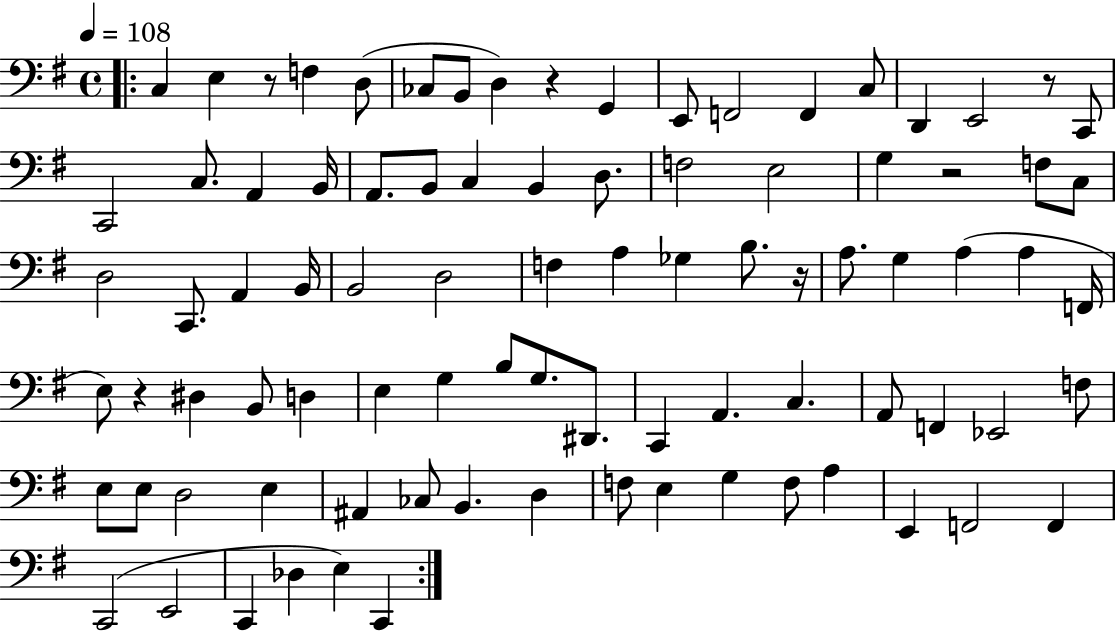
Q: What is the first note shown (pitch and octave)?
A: C3